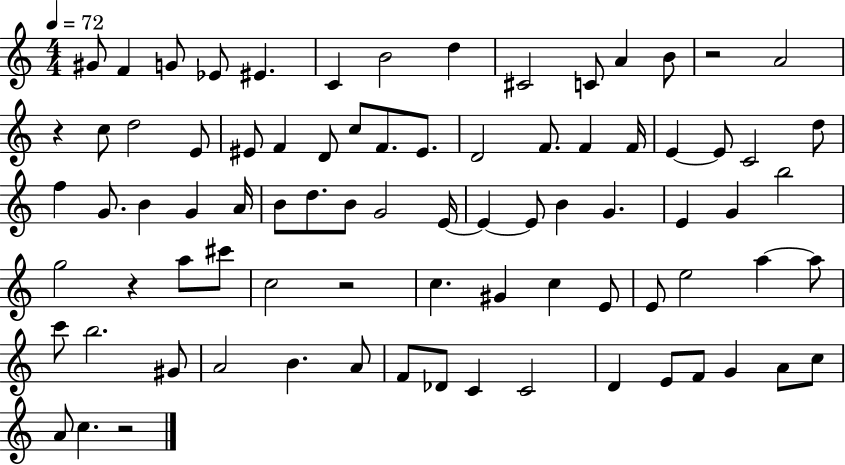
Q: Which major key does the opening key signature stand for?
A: C major